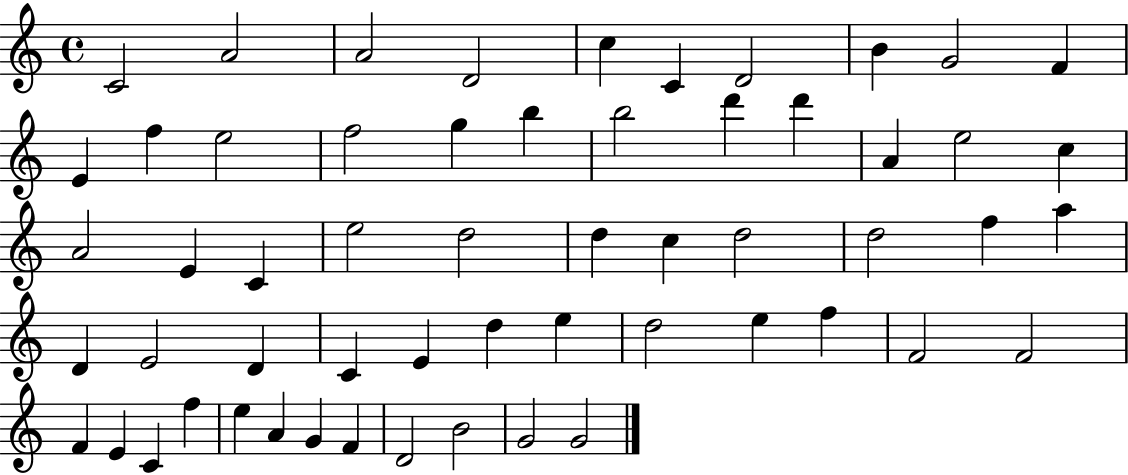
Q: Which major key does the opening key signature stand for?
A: C major